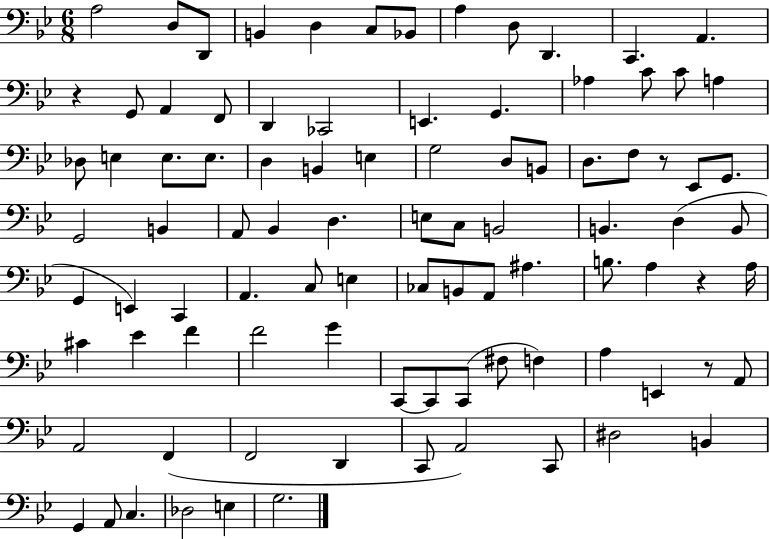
X:1
T:
M:6/8
L:1/8
K:Bb clef=bass
A,4 D, D,, | =B,,2 D,2 C, _B,, | A,2 D, D,,3 | C,,3 A,,3 |
z2 G,, A,,2 F,, | D,,2 _C,,4 | =E,,3 G,,3 | _A,2 C C =A,2 |
_D, =E,2 =E,3/2 =E,3/2 | D,2 =B,,2 =E,2 | G,4 D, =B,, | D,3/2 F, z E,, G,,3/2 |
G,,4 =B,,2 | A,, B,,2 D,3 | =E, C, =B,,4 | =B,,3 (D,2 =B,, |
G,,2 =E,,2) C,,2 | A,,3 C, =E,2 | _C, =B,, A,, ^A,3 | =B,3/2 A,2 z2 A,/2 |
^C2 E2 F2 | F4 G2 | C,,- C,, (C,, ^F, =F,2) | A,2 =E,,2 z A,, |
A,,4 (F,,2 | F,,4 D,,2 | C,, A,,4) C,, | ^D,4 =B,,2 |
G,,2 A,, C,3 | _D,4 =E,2 | G,6 |]